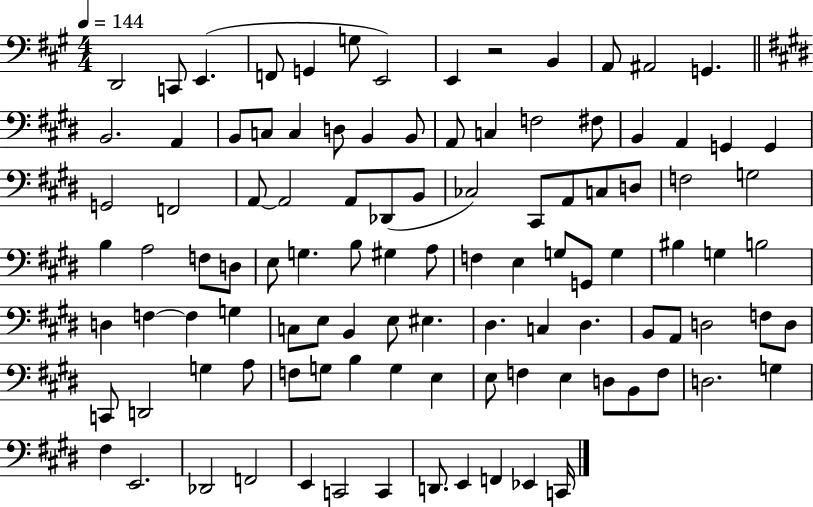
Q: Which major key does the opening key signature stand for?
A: A major